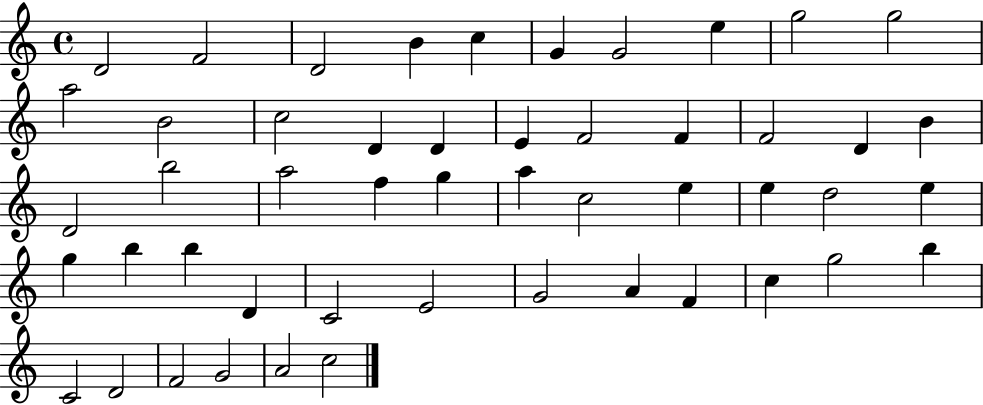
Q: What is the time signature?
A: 4/4